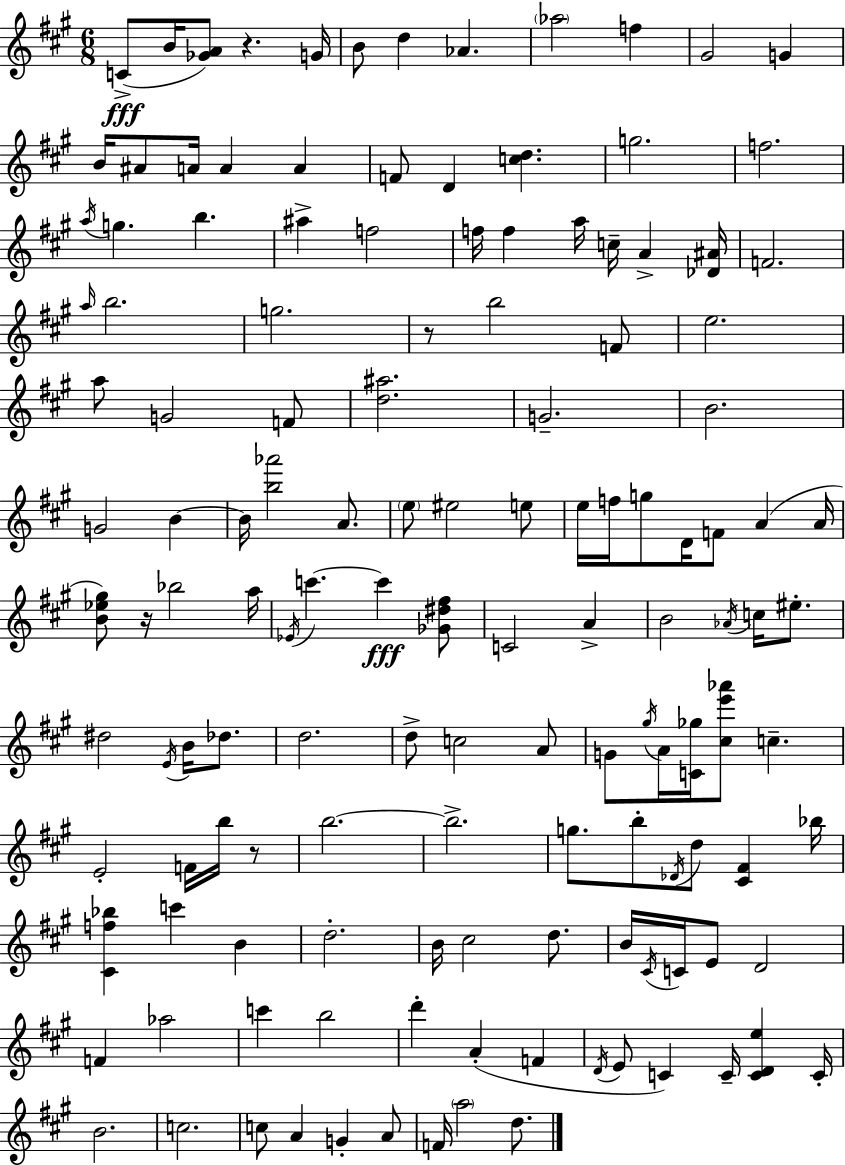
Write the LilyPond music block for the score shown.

{
  \clef treble
  \numericTimeSignature
  \time 6/8
  \key a \major
  c'8->(\fff b'16 <ges' a'>8) r4. g'16 | b'8 d''4 aes'4. | \parenthesize aes''2 f''4 | gis'2 g'4 | \break b'16 ais'8 a'16 a'4 a'4 | f'8 d'4 <c'' d''>4. | g''2. | f''2. | \break \acciaccatura { a''16 } g''4. b''4. | ais''4-> f''2 | f''16 f''4 a''16 c''16-- a'4-> <des' ais'>16 | f'2. | \break \grace { a''16 } b''2. | g''2. | r8 b''2 f'8 | e''2. | \break a''8 g'2 f'8 | <d'' ais''>2. | g'2.-- | b'2. | \break g'2 b'4~ | b'16 <b'' aes'''>2 a'8. | \parenthesize e''8 eis''2 e''8 | e''16 f''16 g''8 d'16 f'8 a'4( a'16 | \break <b' ees'' gis''>8) r16 bes''2 a''16 | \acciaccatura { ees'16 } c'''4.~ c'''4\fff <ges' dis'' fis''>8 | c'2 a'4-> | b'2 \acciaccatura { aes'16 } c''16 eis''8.-. | \break dis''2 \acciaccatura { e'16 } b'16 des''8. | d''2. | d''8-> c''2 a'8 | g'8 \acciaccatura { gis''16 } a'16 <c' ges''>16 <cis'' e''' aes'''>8 c''4.-- | \break e'2-. f'16 b''16 r8 | b''2.~ | b''2.-> | g''8. b''8-. \acciaccatura { des'16 } d''8 <cis' fis'>4 bes''16 | \break <cis' f'' bes''>4 c'''4 b'4 | d''2.-. | b'16 cis''2 d''8. | b'16 \acciaccatura { cis'16 } c'16 e'8 d'2 | \break f'4 aes''2 | c'''4 b''2 | d'''4-. a'4-.( f'4 | \acciaccatura { d'16 } e'8 c'4) c'16-- <c' d' e''>4 c'16-. | \break b'2. | c''2. | c''8 a'4 g'4-. a'8 | f'16 \parenthesize a''2 d''8. | \break \bar "|."
}